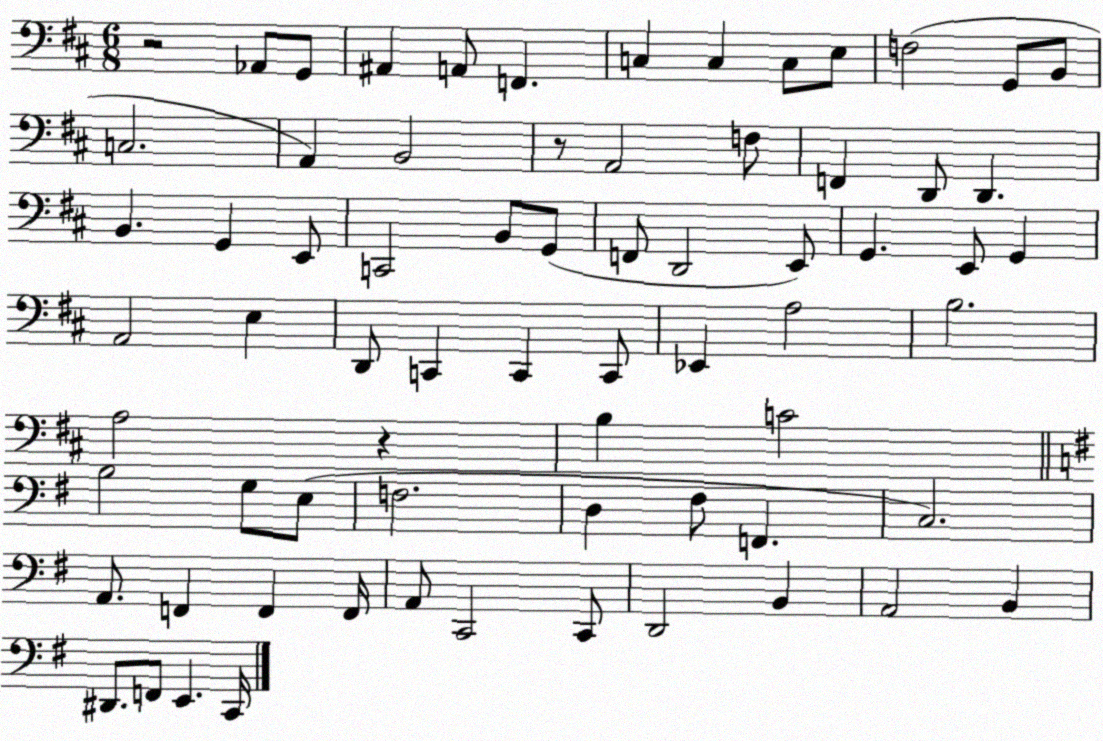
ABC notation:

X:1
T:
M:6/8
L:1/8
K:D clef=bass
z4 _A,, G,, | ^A,,2 =A,, =F,,3 | =C,2 =C,2 =C, E, | (=F,4 G,, B,, |
=C,6 | A,,2) B,,4 | z A,,4 =F, | =F,,2 D,, D,,3 |
B,,3 G,,2 E,, | =C,,4 B,, (G,, | =F,, D,,4 E,,) | G,,3 E,, G,,2 |
A,,4 E,2 | D,, =C,,2 =C,,2 =C,, | _E,,2 A,4 | B,6 |
A,4 z2 | B,2 =C4 ||
K:G clef=bass
B,4 G, (E, | =F,6 | D,2 F, =F,,3 | C,6) |
A,,3/2 =F,,2 =F,,2 =F,,/2 | A,, C,,4 C,, | D,,4 B,,2 | A,,4 B,,2 |
^D,,3/2 =F,, E,,3 C,,/2 |]